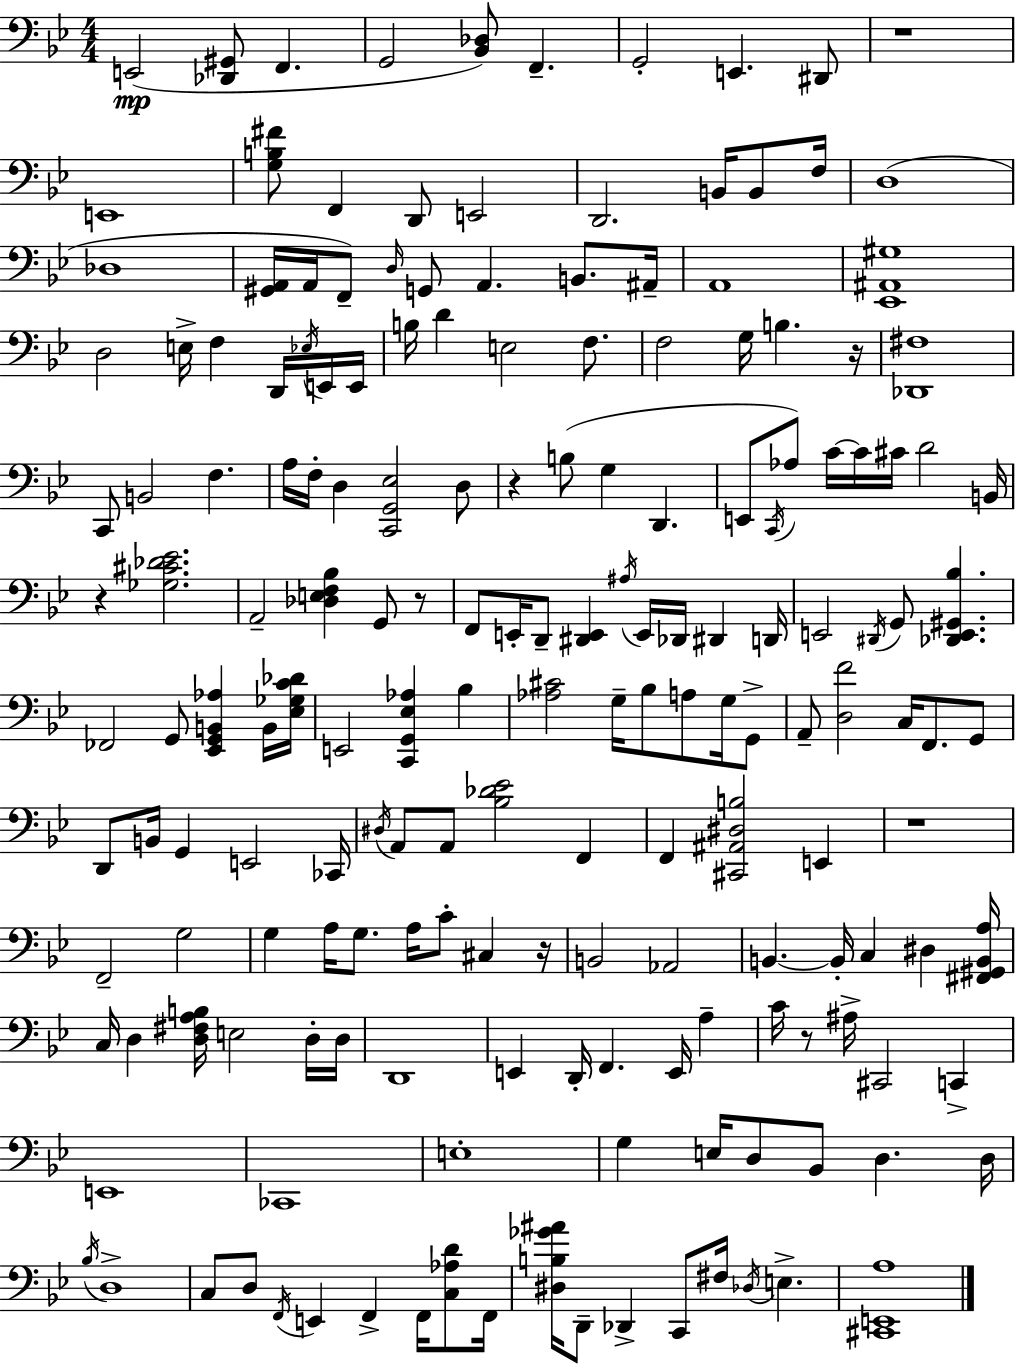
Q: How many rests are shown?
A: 8